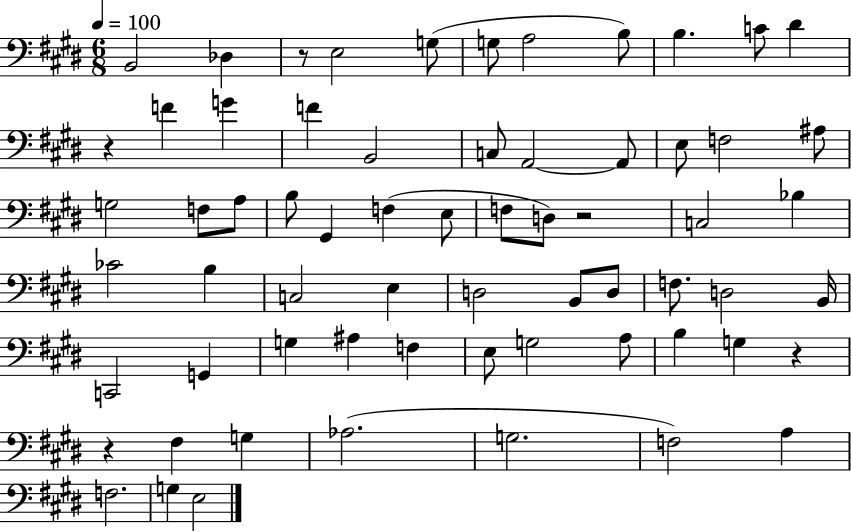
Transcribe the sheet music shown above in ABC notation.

X:1
T:
M:6/8
L:1/8
Q:1/4=100
K:E clef=bass
B,,4 _D,2 | z E,4 (=G, | =G, A,4 B,) | B,3 =C D2 |
z2 =F2 =G2 | =F2 B,,4 | =C, A,,4- A,, | E, =F,4 ^A, |
=G,4 =F, A, | B, G,,2 (=F,2 E, | =F, =D,) z4 | =C,4 _B,2 |
_C4 B,2 | =C,4 E,2 | =D,4 B,, =D, | =F,3/2 =D,4 B,,/2 |
=C,,4 =G,,2 | =G,2 ^A,2 =F,2 | E, =G,4 A, | B,2 =G,2 z2 |
z2 F,2 =G,2 | (_A,6 | =G,6 | =F,4) A,2 |
=F,6 | =G,2 E,4 |]